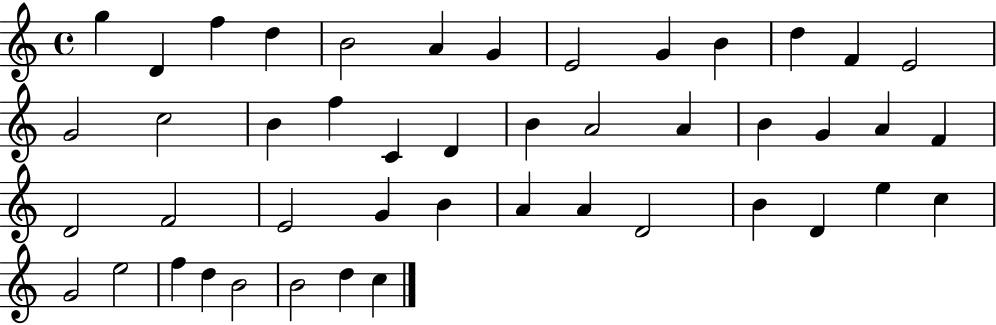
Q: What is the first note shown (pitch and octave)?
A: G5